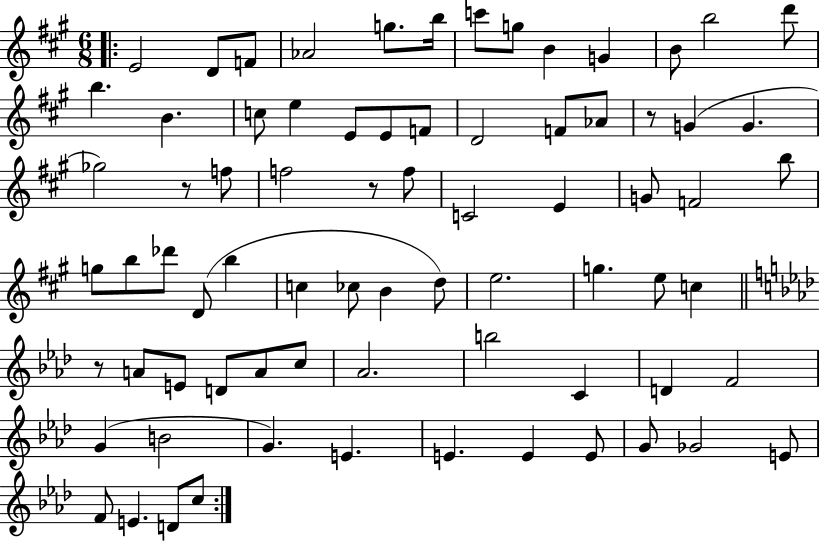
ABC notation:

X:1
T:
M:6/8
L:1/8
K:A
|: E4 D =F | _A4 =g3/2 b/2 | =c' =g B2 =G2 | B b4 d' |
b3 B3 | =c e2 E E =F | D4 =F _A | z (=G2 =G3 |
_g4) z =f | =f4 z =f | =C4 E2 | =G =F4 b |
=g b _d' (=D b2 | =c2 _c B2 d) | e6 | =g3 e =c2 ||
K:Ab
z =A =E =D =A c | A6 | =b4 C2 | =D2 F4 |
(G2 =B4 | G3) =E3 | =E3 =E2 =E | G _G4 =E |
F =E3 =D c :|